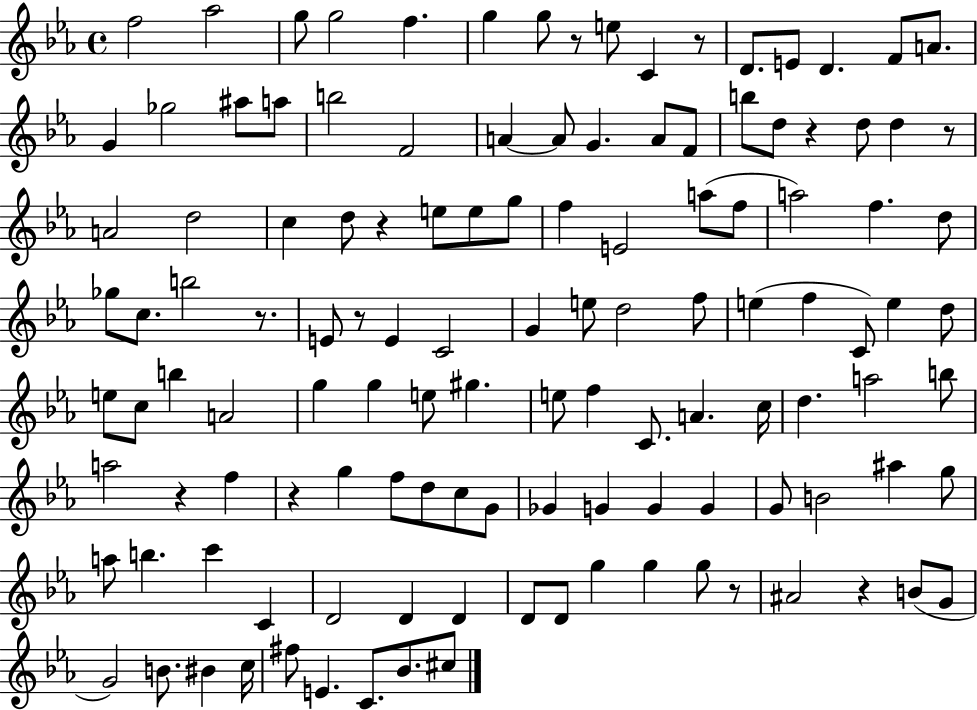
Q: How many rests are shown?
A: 11